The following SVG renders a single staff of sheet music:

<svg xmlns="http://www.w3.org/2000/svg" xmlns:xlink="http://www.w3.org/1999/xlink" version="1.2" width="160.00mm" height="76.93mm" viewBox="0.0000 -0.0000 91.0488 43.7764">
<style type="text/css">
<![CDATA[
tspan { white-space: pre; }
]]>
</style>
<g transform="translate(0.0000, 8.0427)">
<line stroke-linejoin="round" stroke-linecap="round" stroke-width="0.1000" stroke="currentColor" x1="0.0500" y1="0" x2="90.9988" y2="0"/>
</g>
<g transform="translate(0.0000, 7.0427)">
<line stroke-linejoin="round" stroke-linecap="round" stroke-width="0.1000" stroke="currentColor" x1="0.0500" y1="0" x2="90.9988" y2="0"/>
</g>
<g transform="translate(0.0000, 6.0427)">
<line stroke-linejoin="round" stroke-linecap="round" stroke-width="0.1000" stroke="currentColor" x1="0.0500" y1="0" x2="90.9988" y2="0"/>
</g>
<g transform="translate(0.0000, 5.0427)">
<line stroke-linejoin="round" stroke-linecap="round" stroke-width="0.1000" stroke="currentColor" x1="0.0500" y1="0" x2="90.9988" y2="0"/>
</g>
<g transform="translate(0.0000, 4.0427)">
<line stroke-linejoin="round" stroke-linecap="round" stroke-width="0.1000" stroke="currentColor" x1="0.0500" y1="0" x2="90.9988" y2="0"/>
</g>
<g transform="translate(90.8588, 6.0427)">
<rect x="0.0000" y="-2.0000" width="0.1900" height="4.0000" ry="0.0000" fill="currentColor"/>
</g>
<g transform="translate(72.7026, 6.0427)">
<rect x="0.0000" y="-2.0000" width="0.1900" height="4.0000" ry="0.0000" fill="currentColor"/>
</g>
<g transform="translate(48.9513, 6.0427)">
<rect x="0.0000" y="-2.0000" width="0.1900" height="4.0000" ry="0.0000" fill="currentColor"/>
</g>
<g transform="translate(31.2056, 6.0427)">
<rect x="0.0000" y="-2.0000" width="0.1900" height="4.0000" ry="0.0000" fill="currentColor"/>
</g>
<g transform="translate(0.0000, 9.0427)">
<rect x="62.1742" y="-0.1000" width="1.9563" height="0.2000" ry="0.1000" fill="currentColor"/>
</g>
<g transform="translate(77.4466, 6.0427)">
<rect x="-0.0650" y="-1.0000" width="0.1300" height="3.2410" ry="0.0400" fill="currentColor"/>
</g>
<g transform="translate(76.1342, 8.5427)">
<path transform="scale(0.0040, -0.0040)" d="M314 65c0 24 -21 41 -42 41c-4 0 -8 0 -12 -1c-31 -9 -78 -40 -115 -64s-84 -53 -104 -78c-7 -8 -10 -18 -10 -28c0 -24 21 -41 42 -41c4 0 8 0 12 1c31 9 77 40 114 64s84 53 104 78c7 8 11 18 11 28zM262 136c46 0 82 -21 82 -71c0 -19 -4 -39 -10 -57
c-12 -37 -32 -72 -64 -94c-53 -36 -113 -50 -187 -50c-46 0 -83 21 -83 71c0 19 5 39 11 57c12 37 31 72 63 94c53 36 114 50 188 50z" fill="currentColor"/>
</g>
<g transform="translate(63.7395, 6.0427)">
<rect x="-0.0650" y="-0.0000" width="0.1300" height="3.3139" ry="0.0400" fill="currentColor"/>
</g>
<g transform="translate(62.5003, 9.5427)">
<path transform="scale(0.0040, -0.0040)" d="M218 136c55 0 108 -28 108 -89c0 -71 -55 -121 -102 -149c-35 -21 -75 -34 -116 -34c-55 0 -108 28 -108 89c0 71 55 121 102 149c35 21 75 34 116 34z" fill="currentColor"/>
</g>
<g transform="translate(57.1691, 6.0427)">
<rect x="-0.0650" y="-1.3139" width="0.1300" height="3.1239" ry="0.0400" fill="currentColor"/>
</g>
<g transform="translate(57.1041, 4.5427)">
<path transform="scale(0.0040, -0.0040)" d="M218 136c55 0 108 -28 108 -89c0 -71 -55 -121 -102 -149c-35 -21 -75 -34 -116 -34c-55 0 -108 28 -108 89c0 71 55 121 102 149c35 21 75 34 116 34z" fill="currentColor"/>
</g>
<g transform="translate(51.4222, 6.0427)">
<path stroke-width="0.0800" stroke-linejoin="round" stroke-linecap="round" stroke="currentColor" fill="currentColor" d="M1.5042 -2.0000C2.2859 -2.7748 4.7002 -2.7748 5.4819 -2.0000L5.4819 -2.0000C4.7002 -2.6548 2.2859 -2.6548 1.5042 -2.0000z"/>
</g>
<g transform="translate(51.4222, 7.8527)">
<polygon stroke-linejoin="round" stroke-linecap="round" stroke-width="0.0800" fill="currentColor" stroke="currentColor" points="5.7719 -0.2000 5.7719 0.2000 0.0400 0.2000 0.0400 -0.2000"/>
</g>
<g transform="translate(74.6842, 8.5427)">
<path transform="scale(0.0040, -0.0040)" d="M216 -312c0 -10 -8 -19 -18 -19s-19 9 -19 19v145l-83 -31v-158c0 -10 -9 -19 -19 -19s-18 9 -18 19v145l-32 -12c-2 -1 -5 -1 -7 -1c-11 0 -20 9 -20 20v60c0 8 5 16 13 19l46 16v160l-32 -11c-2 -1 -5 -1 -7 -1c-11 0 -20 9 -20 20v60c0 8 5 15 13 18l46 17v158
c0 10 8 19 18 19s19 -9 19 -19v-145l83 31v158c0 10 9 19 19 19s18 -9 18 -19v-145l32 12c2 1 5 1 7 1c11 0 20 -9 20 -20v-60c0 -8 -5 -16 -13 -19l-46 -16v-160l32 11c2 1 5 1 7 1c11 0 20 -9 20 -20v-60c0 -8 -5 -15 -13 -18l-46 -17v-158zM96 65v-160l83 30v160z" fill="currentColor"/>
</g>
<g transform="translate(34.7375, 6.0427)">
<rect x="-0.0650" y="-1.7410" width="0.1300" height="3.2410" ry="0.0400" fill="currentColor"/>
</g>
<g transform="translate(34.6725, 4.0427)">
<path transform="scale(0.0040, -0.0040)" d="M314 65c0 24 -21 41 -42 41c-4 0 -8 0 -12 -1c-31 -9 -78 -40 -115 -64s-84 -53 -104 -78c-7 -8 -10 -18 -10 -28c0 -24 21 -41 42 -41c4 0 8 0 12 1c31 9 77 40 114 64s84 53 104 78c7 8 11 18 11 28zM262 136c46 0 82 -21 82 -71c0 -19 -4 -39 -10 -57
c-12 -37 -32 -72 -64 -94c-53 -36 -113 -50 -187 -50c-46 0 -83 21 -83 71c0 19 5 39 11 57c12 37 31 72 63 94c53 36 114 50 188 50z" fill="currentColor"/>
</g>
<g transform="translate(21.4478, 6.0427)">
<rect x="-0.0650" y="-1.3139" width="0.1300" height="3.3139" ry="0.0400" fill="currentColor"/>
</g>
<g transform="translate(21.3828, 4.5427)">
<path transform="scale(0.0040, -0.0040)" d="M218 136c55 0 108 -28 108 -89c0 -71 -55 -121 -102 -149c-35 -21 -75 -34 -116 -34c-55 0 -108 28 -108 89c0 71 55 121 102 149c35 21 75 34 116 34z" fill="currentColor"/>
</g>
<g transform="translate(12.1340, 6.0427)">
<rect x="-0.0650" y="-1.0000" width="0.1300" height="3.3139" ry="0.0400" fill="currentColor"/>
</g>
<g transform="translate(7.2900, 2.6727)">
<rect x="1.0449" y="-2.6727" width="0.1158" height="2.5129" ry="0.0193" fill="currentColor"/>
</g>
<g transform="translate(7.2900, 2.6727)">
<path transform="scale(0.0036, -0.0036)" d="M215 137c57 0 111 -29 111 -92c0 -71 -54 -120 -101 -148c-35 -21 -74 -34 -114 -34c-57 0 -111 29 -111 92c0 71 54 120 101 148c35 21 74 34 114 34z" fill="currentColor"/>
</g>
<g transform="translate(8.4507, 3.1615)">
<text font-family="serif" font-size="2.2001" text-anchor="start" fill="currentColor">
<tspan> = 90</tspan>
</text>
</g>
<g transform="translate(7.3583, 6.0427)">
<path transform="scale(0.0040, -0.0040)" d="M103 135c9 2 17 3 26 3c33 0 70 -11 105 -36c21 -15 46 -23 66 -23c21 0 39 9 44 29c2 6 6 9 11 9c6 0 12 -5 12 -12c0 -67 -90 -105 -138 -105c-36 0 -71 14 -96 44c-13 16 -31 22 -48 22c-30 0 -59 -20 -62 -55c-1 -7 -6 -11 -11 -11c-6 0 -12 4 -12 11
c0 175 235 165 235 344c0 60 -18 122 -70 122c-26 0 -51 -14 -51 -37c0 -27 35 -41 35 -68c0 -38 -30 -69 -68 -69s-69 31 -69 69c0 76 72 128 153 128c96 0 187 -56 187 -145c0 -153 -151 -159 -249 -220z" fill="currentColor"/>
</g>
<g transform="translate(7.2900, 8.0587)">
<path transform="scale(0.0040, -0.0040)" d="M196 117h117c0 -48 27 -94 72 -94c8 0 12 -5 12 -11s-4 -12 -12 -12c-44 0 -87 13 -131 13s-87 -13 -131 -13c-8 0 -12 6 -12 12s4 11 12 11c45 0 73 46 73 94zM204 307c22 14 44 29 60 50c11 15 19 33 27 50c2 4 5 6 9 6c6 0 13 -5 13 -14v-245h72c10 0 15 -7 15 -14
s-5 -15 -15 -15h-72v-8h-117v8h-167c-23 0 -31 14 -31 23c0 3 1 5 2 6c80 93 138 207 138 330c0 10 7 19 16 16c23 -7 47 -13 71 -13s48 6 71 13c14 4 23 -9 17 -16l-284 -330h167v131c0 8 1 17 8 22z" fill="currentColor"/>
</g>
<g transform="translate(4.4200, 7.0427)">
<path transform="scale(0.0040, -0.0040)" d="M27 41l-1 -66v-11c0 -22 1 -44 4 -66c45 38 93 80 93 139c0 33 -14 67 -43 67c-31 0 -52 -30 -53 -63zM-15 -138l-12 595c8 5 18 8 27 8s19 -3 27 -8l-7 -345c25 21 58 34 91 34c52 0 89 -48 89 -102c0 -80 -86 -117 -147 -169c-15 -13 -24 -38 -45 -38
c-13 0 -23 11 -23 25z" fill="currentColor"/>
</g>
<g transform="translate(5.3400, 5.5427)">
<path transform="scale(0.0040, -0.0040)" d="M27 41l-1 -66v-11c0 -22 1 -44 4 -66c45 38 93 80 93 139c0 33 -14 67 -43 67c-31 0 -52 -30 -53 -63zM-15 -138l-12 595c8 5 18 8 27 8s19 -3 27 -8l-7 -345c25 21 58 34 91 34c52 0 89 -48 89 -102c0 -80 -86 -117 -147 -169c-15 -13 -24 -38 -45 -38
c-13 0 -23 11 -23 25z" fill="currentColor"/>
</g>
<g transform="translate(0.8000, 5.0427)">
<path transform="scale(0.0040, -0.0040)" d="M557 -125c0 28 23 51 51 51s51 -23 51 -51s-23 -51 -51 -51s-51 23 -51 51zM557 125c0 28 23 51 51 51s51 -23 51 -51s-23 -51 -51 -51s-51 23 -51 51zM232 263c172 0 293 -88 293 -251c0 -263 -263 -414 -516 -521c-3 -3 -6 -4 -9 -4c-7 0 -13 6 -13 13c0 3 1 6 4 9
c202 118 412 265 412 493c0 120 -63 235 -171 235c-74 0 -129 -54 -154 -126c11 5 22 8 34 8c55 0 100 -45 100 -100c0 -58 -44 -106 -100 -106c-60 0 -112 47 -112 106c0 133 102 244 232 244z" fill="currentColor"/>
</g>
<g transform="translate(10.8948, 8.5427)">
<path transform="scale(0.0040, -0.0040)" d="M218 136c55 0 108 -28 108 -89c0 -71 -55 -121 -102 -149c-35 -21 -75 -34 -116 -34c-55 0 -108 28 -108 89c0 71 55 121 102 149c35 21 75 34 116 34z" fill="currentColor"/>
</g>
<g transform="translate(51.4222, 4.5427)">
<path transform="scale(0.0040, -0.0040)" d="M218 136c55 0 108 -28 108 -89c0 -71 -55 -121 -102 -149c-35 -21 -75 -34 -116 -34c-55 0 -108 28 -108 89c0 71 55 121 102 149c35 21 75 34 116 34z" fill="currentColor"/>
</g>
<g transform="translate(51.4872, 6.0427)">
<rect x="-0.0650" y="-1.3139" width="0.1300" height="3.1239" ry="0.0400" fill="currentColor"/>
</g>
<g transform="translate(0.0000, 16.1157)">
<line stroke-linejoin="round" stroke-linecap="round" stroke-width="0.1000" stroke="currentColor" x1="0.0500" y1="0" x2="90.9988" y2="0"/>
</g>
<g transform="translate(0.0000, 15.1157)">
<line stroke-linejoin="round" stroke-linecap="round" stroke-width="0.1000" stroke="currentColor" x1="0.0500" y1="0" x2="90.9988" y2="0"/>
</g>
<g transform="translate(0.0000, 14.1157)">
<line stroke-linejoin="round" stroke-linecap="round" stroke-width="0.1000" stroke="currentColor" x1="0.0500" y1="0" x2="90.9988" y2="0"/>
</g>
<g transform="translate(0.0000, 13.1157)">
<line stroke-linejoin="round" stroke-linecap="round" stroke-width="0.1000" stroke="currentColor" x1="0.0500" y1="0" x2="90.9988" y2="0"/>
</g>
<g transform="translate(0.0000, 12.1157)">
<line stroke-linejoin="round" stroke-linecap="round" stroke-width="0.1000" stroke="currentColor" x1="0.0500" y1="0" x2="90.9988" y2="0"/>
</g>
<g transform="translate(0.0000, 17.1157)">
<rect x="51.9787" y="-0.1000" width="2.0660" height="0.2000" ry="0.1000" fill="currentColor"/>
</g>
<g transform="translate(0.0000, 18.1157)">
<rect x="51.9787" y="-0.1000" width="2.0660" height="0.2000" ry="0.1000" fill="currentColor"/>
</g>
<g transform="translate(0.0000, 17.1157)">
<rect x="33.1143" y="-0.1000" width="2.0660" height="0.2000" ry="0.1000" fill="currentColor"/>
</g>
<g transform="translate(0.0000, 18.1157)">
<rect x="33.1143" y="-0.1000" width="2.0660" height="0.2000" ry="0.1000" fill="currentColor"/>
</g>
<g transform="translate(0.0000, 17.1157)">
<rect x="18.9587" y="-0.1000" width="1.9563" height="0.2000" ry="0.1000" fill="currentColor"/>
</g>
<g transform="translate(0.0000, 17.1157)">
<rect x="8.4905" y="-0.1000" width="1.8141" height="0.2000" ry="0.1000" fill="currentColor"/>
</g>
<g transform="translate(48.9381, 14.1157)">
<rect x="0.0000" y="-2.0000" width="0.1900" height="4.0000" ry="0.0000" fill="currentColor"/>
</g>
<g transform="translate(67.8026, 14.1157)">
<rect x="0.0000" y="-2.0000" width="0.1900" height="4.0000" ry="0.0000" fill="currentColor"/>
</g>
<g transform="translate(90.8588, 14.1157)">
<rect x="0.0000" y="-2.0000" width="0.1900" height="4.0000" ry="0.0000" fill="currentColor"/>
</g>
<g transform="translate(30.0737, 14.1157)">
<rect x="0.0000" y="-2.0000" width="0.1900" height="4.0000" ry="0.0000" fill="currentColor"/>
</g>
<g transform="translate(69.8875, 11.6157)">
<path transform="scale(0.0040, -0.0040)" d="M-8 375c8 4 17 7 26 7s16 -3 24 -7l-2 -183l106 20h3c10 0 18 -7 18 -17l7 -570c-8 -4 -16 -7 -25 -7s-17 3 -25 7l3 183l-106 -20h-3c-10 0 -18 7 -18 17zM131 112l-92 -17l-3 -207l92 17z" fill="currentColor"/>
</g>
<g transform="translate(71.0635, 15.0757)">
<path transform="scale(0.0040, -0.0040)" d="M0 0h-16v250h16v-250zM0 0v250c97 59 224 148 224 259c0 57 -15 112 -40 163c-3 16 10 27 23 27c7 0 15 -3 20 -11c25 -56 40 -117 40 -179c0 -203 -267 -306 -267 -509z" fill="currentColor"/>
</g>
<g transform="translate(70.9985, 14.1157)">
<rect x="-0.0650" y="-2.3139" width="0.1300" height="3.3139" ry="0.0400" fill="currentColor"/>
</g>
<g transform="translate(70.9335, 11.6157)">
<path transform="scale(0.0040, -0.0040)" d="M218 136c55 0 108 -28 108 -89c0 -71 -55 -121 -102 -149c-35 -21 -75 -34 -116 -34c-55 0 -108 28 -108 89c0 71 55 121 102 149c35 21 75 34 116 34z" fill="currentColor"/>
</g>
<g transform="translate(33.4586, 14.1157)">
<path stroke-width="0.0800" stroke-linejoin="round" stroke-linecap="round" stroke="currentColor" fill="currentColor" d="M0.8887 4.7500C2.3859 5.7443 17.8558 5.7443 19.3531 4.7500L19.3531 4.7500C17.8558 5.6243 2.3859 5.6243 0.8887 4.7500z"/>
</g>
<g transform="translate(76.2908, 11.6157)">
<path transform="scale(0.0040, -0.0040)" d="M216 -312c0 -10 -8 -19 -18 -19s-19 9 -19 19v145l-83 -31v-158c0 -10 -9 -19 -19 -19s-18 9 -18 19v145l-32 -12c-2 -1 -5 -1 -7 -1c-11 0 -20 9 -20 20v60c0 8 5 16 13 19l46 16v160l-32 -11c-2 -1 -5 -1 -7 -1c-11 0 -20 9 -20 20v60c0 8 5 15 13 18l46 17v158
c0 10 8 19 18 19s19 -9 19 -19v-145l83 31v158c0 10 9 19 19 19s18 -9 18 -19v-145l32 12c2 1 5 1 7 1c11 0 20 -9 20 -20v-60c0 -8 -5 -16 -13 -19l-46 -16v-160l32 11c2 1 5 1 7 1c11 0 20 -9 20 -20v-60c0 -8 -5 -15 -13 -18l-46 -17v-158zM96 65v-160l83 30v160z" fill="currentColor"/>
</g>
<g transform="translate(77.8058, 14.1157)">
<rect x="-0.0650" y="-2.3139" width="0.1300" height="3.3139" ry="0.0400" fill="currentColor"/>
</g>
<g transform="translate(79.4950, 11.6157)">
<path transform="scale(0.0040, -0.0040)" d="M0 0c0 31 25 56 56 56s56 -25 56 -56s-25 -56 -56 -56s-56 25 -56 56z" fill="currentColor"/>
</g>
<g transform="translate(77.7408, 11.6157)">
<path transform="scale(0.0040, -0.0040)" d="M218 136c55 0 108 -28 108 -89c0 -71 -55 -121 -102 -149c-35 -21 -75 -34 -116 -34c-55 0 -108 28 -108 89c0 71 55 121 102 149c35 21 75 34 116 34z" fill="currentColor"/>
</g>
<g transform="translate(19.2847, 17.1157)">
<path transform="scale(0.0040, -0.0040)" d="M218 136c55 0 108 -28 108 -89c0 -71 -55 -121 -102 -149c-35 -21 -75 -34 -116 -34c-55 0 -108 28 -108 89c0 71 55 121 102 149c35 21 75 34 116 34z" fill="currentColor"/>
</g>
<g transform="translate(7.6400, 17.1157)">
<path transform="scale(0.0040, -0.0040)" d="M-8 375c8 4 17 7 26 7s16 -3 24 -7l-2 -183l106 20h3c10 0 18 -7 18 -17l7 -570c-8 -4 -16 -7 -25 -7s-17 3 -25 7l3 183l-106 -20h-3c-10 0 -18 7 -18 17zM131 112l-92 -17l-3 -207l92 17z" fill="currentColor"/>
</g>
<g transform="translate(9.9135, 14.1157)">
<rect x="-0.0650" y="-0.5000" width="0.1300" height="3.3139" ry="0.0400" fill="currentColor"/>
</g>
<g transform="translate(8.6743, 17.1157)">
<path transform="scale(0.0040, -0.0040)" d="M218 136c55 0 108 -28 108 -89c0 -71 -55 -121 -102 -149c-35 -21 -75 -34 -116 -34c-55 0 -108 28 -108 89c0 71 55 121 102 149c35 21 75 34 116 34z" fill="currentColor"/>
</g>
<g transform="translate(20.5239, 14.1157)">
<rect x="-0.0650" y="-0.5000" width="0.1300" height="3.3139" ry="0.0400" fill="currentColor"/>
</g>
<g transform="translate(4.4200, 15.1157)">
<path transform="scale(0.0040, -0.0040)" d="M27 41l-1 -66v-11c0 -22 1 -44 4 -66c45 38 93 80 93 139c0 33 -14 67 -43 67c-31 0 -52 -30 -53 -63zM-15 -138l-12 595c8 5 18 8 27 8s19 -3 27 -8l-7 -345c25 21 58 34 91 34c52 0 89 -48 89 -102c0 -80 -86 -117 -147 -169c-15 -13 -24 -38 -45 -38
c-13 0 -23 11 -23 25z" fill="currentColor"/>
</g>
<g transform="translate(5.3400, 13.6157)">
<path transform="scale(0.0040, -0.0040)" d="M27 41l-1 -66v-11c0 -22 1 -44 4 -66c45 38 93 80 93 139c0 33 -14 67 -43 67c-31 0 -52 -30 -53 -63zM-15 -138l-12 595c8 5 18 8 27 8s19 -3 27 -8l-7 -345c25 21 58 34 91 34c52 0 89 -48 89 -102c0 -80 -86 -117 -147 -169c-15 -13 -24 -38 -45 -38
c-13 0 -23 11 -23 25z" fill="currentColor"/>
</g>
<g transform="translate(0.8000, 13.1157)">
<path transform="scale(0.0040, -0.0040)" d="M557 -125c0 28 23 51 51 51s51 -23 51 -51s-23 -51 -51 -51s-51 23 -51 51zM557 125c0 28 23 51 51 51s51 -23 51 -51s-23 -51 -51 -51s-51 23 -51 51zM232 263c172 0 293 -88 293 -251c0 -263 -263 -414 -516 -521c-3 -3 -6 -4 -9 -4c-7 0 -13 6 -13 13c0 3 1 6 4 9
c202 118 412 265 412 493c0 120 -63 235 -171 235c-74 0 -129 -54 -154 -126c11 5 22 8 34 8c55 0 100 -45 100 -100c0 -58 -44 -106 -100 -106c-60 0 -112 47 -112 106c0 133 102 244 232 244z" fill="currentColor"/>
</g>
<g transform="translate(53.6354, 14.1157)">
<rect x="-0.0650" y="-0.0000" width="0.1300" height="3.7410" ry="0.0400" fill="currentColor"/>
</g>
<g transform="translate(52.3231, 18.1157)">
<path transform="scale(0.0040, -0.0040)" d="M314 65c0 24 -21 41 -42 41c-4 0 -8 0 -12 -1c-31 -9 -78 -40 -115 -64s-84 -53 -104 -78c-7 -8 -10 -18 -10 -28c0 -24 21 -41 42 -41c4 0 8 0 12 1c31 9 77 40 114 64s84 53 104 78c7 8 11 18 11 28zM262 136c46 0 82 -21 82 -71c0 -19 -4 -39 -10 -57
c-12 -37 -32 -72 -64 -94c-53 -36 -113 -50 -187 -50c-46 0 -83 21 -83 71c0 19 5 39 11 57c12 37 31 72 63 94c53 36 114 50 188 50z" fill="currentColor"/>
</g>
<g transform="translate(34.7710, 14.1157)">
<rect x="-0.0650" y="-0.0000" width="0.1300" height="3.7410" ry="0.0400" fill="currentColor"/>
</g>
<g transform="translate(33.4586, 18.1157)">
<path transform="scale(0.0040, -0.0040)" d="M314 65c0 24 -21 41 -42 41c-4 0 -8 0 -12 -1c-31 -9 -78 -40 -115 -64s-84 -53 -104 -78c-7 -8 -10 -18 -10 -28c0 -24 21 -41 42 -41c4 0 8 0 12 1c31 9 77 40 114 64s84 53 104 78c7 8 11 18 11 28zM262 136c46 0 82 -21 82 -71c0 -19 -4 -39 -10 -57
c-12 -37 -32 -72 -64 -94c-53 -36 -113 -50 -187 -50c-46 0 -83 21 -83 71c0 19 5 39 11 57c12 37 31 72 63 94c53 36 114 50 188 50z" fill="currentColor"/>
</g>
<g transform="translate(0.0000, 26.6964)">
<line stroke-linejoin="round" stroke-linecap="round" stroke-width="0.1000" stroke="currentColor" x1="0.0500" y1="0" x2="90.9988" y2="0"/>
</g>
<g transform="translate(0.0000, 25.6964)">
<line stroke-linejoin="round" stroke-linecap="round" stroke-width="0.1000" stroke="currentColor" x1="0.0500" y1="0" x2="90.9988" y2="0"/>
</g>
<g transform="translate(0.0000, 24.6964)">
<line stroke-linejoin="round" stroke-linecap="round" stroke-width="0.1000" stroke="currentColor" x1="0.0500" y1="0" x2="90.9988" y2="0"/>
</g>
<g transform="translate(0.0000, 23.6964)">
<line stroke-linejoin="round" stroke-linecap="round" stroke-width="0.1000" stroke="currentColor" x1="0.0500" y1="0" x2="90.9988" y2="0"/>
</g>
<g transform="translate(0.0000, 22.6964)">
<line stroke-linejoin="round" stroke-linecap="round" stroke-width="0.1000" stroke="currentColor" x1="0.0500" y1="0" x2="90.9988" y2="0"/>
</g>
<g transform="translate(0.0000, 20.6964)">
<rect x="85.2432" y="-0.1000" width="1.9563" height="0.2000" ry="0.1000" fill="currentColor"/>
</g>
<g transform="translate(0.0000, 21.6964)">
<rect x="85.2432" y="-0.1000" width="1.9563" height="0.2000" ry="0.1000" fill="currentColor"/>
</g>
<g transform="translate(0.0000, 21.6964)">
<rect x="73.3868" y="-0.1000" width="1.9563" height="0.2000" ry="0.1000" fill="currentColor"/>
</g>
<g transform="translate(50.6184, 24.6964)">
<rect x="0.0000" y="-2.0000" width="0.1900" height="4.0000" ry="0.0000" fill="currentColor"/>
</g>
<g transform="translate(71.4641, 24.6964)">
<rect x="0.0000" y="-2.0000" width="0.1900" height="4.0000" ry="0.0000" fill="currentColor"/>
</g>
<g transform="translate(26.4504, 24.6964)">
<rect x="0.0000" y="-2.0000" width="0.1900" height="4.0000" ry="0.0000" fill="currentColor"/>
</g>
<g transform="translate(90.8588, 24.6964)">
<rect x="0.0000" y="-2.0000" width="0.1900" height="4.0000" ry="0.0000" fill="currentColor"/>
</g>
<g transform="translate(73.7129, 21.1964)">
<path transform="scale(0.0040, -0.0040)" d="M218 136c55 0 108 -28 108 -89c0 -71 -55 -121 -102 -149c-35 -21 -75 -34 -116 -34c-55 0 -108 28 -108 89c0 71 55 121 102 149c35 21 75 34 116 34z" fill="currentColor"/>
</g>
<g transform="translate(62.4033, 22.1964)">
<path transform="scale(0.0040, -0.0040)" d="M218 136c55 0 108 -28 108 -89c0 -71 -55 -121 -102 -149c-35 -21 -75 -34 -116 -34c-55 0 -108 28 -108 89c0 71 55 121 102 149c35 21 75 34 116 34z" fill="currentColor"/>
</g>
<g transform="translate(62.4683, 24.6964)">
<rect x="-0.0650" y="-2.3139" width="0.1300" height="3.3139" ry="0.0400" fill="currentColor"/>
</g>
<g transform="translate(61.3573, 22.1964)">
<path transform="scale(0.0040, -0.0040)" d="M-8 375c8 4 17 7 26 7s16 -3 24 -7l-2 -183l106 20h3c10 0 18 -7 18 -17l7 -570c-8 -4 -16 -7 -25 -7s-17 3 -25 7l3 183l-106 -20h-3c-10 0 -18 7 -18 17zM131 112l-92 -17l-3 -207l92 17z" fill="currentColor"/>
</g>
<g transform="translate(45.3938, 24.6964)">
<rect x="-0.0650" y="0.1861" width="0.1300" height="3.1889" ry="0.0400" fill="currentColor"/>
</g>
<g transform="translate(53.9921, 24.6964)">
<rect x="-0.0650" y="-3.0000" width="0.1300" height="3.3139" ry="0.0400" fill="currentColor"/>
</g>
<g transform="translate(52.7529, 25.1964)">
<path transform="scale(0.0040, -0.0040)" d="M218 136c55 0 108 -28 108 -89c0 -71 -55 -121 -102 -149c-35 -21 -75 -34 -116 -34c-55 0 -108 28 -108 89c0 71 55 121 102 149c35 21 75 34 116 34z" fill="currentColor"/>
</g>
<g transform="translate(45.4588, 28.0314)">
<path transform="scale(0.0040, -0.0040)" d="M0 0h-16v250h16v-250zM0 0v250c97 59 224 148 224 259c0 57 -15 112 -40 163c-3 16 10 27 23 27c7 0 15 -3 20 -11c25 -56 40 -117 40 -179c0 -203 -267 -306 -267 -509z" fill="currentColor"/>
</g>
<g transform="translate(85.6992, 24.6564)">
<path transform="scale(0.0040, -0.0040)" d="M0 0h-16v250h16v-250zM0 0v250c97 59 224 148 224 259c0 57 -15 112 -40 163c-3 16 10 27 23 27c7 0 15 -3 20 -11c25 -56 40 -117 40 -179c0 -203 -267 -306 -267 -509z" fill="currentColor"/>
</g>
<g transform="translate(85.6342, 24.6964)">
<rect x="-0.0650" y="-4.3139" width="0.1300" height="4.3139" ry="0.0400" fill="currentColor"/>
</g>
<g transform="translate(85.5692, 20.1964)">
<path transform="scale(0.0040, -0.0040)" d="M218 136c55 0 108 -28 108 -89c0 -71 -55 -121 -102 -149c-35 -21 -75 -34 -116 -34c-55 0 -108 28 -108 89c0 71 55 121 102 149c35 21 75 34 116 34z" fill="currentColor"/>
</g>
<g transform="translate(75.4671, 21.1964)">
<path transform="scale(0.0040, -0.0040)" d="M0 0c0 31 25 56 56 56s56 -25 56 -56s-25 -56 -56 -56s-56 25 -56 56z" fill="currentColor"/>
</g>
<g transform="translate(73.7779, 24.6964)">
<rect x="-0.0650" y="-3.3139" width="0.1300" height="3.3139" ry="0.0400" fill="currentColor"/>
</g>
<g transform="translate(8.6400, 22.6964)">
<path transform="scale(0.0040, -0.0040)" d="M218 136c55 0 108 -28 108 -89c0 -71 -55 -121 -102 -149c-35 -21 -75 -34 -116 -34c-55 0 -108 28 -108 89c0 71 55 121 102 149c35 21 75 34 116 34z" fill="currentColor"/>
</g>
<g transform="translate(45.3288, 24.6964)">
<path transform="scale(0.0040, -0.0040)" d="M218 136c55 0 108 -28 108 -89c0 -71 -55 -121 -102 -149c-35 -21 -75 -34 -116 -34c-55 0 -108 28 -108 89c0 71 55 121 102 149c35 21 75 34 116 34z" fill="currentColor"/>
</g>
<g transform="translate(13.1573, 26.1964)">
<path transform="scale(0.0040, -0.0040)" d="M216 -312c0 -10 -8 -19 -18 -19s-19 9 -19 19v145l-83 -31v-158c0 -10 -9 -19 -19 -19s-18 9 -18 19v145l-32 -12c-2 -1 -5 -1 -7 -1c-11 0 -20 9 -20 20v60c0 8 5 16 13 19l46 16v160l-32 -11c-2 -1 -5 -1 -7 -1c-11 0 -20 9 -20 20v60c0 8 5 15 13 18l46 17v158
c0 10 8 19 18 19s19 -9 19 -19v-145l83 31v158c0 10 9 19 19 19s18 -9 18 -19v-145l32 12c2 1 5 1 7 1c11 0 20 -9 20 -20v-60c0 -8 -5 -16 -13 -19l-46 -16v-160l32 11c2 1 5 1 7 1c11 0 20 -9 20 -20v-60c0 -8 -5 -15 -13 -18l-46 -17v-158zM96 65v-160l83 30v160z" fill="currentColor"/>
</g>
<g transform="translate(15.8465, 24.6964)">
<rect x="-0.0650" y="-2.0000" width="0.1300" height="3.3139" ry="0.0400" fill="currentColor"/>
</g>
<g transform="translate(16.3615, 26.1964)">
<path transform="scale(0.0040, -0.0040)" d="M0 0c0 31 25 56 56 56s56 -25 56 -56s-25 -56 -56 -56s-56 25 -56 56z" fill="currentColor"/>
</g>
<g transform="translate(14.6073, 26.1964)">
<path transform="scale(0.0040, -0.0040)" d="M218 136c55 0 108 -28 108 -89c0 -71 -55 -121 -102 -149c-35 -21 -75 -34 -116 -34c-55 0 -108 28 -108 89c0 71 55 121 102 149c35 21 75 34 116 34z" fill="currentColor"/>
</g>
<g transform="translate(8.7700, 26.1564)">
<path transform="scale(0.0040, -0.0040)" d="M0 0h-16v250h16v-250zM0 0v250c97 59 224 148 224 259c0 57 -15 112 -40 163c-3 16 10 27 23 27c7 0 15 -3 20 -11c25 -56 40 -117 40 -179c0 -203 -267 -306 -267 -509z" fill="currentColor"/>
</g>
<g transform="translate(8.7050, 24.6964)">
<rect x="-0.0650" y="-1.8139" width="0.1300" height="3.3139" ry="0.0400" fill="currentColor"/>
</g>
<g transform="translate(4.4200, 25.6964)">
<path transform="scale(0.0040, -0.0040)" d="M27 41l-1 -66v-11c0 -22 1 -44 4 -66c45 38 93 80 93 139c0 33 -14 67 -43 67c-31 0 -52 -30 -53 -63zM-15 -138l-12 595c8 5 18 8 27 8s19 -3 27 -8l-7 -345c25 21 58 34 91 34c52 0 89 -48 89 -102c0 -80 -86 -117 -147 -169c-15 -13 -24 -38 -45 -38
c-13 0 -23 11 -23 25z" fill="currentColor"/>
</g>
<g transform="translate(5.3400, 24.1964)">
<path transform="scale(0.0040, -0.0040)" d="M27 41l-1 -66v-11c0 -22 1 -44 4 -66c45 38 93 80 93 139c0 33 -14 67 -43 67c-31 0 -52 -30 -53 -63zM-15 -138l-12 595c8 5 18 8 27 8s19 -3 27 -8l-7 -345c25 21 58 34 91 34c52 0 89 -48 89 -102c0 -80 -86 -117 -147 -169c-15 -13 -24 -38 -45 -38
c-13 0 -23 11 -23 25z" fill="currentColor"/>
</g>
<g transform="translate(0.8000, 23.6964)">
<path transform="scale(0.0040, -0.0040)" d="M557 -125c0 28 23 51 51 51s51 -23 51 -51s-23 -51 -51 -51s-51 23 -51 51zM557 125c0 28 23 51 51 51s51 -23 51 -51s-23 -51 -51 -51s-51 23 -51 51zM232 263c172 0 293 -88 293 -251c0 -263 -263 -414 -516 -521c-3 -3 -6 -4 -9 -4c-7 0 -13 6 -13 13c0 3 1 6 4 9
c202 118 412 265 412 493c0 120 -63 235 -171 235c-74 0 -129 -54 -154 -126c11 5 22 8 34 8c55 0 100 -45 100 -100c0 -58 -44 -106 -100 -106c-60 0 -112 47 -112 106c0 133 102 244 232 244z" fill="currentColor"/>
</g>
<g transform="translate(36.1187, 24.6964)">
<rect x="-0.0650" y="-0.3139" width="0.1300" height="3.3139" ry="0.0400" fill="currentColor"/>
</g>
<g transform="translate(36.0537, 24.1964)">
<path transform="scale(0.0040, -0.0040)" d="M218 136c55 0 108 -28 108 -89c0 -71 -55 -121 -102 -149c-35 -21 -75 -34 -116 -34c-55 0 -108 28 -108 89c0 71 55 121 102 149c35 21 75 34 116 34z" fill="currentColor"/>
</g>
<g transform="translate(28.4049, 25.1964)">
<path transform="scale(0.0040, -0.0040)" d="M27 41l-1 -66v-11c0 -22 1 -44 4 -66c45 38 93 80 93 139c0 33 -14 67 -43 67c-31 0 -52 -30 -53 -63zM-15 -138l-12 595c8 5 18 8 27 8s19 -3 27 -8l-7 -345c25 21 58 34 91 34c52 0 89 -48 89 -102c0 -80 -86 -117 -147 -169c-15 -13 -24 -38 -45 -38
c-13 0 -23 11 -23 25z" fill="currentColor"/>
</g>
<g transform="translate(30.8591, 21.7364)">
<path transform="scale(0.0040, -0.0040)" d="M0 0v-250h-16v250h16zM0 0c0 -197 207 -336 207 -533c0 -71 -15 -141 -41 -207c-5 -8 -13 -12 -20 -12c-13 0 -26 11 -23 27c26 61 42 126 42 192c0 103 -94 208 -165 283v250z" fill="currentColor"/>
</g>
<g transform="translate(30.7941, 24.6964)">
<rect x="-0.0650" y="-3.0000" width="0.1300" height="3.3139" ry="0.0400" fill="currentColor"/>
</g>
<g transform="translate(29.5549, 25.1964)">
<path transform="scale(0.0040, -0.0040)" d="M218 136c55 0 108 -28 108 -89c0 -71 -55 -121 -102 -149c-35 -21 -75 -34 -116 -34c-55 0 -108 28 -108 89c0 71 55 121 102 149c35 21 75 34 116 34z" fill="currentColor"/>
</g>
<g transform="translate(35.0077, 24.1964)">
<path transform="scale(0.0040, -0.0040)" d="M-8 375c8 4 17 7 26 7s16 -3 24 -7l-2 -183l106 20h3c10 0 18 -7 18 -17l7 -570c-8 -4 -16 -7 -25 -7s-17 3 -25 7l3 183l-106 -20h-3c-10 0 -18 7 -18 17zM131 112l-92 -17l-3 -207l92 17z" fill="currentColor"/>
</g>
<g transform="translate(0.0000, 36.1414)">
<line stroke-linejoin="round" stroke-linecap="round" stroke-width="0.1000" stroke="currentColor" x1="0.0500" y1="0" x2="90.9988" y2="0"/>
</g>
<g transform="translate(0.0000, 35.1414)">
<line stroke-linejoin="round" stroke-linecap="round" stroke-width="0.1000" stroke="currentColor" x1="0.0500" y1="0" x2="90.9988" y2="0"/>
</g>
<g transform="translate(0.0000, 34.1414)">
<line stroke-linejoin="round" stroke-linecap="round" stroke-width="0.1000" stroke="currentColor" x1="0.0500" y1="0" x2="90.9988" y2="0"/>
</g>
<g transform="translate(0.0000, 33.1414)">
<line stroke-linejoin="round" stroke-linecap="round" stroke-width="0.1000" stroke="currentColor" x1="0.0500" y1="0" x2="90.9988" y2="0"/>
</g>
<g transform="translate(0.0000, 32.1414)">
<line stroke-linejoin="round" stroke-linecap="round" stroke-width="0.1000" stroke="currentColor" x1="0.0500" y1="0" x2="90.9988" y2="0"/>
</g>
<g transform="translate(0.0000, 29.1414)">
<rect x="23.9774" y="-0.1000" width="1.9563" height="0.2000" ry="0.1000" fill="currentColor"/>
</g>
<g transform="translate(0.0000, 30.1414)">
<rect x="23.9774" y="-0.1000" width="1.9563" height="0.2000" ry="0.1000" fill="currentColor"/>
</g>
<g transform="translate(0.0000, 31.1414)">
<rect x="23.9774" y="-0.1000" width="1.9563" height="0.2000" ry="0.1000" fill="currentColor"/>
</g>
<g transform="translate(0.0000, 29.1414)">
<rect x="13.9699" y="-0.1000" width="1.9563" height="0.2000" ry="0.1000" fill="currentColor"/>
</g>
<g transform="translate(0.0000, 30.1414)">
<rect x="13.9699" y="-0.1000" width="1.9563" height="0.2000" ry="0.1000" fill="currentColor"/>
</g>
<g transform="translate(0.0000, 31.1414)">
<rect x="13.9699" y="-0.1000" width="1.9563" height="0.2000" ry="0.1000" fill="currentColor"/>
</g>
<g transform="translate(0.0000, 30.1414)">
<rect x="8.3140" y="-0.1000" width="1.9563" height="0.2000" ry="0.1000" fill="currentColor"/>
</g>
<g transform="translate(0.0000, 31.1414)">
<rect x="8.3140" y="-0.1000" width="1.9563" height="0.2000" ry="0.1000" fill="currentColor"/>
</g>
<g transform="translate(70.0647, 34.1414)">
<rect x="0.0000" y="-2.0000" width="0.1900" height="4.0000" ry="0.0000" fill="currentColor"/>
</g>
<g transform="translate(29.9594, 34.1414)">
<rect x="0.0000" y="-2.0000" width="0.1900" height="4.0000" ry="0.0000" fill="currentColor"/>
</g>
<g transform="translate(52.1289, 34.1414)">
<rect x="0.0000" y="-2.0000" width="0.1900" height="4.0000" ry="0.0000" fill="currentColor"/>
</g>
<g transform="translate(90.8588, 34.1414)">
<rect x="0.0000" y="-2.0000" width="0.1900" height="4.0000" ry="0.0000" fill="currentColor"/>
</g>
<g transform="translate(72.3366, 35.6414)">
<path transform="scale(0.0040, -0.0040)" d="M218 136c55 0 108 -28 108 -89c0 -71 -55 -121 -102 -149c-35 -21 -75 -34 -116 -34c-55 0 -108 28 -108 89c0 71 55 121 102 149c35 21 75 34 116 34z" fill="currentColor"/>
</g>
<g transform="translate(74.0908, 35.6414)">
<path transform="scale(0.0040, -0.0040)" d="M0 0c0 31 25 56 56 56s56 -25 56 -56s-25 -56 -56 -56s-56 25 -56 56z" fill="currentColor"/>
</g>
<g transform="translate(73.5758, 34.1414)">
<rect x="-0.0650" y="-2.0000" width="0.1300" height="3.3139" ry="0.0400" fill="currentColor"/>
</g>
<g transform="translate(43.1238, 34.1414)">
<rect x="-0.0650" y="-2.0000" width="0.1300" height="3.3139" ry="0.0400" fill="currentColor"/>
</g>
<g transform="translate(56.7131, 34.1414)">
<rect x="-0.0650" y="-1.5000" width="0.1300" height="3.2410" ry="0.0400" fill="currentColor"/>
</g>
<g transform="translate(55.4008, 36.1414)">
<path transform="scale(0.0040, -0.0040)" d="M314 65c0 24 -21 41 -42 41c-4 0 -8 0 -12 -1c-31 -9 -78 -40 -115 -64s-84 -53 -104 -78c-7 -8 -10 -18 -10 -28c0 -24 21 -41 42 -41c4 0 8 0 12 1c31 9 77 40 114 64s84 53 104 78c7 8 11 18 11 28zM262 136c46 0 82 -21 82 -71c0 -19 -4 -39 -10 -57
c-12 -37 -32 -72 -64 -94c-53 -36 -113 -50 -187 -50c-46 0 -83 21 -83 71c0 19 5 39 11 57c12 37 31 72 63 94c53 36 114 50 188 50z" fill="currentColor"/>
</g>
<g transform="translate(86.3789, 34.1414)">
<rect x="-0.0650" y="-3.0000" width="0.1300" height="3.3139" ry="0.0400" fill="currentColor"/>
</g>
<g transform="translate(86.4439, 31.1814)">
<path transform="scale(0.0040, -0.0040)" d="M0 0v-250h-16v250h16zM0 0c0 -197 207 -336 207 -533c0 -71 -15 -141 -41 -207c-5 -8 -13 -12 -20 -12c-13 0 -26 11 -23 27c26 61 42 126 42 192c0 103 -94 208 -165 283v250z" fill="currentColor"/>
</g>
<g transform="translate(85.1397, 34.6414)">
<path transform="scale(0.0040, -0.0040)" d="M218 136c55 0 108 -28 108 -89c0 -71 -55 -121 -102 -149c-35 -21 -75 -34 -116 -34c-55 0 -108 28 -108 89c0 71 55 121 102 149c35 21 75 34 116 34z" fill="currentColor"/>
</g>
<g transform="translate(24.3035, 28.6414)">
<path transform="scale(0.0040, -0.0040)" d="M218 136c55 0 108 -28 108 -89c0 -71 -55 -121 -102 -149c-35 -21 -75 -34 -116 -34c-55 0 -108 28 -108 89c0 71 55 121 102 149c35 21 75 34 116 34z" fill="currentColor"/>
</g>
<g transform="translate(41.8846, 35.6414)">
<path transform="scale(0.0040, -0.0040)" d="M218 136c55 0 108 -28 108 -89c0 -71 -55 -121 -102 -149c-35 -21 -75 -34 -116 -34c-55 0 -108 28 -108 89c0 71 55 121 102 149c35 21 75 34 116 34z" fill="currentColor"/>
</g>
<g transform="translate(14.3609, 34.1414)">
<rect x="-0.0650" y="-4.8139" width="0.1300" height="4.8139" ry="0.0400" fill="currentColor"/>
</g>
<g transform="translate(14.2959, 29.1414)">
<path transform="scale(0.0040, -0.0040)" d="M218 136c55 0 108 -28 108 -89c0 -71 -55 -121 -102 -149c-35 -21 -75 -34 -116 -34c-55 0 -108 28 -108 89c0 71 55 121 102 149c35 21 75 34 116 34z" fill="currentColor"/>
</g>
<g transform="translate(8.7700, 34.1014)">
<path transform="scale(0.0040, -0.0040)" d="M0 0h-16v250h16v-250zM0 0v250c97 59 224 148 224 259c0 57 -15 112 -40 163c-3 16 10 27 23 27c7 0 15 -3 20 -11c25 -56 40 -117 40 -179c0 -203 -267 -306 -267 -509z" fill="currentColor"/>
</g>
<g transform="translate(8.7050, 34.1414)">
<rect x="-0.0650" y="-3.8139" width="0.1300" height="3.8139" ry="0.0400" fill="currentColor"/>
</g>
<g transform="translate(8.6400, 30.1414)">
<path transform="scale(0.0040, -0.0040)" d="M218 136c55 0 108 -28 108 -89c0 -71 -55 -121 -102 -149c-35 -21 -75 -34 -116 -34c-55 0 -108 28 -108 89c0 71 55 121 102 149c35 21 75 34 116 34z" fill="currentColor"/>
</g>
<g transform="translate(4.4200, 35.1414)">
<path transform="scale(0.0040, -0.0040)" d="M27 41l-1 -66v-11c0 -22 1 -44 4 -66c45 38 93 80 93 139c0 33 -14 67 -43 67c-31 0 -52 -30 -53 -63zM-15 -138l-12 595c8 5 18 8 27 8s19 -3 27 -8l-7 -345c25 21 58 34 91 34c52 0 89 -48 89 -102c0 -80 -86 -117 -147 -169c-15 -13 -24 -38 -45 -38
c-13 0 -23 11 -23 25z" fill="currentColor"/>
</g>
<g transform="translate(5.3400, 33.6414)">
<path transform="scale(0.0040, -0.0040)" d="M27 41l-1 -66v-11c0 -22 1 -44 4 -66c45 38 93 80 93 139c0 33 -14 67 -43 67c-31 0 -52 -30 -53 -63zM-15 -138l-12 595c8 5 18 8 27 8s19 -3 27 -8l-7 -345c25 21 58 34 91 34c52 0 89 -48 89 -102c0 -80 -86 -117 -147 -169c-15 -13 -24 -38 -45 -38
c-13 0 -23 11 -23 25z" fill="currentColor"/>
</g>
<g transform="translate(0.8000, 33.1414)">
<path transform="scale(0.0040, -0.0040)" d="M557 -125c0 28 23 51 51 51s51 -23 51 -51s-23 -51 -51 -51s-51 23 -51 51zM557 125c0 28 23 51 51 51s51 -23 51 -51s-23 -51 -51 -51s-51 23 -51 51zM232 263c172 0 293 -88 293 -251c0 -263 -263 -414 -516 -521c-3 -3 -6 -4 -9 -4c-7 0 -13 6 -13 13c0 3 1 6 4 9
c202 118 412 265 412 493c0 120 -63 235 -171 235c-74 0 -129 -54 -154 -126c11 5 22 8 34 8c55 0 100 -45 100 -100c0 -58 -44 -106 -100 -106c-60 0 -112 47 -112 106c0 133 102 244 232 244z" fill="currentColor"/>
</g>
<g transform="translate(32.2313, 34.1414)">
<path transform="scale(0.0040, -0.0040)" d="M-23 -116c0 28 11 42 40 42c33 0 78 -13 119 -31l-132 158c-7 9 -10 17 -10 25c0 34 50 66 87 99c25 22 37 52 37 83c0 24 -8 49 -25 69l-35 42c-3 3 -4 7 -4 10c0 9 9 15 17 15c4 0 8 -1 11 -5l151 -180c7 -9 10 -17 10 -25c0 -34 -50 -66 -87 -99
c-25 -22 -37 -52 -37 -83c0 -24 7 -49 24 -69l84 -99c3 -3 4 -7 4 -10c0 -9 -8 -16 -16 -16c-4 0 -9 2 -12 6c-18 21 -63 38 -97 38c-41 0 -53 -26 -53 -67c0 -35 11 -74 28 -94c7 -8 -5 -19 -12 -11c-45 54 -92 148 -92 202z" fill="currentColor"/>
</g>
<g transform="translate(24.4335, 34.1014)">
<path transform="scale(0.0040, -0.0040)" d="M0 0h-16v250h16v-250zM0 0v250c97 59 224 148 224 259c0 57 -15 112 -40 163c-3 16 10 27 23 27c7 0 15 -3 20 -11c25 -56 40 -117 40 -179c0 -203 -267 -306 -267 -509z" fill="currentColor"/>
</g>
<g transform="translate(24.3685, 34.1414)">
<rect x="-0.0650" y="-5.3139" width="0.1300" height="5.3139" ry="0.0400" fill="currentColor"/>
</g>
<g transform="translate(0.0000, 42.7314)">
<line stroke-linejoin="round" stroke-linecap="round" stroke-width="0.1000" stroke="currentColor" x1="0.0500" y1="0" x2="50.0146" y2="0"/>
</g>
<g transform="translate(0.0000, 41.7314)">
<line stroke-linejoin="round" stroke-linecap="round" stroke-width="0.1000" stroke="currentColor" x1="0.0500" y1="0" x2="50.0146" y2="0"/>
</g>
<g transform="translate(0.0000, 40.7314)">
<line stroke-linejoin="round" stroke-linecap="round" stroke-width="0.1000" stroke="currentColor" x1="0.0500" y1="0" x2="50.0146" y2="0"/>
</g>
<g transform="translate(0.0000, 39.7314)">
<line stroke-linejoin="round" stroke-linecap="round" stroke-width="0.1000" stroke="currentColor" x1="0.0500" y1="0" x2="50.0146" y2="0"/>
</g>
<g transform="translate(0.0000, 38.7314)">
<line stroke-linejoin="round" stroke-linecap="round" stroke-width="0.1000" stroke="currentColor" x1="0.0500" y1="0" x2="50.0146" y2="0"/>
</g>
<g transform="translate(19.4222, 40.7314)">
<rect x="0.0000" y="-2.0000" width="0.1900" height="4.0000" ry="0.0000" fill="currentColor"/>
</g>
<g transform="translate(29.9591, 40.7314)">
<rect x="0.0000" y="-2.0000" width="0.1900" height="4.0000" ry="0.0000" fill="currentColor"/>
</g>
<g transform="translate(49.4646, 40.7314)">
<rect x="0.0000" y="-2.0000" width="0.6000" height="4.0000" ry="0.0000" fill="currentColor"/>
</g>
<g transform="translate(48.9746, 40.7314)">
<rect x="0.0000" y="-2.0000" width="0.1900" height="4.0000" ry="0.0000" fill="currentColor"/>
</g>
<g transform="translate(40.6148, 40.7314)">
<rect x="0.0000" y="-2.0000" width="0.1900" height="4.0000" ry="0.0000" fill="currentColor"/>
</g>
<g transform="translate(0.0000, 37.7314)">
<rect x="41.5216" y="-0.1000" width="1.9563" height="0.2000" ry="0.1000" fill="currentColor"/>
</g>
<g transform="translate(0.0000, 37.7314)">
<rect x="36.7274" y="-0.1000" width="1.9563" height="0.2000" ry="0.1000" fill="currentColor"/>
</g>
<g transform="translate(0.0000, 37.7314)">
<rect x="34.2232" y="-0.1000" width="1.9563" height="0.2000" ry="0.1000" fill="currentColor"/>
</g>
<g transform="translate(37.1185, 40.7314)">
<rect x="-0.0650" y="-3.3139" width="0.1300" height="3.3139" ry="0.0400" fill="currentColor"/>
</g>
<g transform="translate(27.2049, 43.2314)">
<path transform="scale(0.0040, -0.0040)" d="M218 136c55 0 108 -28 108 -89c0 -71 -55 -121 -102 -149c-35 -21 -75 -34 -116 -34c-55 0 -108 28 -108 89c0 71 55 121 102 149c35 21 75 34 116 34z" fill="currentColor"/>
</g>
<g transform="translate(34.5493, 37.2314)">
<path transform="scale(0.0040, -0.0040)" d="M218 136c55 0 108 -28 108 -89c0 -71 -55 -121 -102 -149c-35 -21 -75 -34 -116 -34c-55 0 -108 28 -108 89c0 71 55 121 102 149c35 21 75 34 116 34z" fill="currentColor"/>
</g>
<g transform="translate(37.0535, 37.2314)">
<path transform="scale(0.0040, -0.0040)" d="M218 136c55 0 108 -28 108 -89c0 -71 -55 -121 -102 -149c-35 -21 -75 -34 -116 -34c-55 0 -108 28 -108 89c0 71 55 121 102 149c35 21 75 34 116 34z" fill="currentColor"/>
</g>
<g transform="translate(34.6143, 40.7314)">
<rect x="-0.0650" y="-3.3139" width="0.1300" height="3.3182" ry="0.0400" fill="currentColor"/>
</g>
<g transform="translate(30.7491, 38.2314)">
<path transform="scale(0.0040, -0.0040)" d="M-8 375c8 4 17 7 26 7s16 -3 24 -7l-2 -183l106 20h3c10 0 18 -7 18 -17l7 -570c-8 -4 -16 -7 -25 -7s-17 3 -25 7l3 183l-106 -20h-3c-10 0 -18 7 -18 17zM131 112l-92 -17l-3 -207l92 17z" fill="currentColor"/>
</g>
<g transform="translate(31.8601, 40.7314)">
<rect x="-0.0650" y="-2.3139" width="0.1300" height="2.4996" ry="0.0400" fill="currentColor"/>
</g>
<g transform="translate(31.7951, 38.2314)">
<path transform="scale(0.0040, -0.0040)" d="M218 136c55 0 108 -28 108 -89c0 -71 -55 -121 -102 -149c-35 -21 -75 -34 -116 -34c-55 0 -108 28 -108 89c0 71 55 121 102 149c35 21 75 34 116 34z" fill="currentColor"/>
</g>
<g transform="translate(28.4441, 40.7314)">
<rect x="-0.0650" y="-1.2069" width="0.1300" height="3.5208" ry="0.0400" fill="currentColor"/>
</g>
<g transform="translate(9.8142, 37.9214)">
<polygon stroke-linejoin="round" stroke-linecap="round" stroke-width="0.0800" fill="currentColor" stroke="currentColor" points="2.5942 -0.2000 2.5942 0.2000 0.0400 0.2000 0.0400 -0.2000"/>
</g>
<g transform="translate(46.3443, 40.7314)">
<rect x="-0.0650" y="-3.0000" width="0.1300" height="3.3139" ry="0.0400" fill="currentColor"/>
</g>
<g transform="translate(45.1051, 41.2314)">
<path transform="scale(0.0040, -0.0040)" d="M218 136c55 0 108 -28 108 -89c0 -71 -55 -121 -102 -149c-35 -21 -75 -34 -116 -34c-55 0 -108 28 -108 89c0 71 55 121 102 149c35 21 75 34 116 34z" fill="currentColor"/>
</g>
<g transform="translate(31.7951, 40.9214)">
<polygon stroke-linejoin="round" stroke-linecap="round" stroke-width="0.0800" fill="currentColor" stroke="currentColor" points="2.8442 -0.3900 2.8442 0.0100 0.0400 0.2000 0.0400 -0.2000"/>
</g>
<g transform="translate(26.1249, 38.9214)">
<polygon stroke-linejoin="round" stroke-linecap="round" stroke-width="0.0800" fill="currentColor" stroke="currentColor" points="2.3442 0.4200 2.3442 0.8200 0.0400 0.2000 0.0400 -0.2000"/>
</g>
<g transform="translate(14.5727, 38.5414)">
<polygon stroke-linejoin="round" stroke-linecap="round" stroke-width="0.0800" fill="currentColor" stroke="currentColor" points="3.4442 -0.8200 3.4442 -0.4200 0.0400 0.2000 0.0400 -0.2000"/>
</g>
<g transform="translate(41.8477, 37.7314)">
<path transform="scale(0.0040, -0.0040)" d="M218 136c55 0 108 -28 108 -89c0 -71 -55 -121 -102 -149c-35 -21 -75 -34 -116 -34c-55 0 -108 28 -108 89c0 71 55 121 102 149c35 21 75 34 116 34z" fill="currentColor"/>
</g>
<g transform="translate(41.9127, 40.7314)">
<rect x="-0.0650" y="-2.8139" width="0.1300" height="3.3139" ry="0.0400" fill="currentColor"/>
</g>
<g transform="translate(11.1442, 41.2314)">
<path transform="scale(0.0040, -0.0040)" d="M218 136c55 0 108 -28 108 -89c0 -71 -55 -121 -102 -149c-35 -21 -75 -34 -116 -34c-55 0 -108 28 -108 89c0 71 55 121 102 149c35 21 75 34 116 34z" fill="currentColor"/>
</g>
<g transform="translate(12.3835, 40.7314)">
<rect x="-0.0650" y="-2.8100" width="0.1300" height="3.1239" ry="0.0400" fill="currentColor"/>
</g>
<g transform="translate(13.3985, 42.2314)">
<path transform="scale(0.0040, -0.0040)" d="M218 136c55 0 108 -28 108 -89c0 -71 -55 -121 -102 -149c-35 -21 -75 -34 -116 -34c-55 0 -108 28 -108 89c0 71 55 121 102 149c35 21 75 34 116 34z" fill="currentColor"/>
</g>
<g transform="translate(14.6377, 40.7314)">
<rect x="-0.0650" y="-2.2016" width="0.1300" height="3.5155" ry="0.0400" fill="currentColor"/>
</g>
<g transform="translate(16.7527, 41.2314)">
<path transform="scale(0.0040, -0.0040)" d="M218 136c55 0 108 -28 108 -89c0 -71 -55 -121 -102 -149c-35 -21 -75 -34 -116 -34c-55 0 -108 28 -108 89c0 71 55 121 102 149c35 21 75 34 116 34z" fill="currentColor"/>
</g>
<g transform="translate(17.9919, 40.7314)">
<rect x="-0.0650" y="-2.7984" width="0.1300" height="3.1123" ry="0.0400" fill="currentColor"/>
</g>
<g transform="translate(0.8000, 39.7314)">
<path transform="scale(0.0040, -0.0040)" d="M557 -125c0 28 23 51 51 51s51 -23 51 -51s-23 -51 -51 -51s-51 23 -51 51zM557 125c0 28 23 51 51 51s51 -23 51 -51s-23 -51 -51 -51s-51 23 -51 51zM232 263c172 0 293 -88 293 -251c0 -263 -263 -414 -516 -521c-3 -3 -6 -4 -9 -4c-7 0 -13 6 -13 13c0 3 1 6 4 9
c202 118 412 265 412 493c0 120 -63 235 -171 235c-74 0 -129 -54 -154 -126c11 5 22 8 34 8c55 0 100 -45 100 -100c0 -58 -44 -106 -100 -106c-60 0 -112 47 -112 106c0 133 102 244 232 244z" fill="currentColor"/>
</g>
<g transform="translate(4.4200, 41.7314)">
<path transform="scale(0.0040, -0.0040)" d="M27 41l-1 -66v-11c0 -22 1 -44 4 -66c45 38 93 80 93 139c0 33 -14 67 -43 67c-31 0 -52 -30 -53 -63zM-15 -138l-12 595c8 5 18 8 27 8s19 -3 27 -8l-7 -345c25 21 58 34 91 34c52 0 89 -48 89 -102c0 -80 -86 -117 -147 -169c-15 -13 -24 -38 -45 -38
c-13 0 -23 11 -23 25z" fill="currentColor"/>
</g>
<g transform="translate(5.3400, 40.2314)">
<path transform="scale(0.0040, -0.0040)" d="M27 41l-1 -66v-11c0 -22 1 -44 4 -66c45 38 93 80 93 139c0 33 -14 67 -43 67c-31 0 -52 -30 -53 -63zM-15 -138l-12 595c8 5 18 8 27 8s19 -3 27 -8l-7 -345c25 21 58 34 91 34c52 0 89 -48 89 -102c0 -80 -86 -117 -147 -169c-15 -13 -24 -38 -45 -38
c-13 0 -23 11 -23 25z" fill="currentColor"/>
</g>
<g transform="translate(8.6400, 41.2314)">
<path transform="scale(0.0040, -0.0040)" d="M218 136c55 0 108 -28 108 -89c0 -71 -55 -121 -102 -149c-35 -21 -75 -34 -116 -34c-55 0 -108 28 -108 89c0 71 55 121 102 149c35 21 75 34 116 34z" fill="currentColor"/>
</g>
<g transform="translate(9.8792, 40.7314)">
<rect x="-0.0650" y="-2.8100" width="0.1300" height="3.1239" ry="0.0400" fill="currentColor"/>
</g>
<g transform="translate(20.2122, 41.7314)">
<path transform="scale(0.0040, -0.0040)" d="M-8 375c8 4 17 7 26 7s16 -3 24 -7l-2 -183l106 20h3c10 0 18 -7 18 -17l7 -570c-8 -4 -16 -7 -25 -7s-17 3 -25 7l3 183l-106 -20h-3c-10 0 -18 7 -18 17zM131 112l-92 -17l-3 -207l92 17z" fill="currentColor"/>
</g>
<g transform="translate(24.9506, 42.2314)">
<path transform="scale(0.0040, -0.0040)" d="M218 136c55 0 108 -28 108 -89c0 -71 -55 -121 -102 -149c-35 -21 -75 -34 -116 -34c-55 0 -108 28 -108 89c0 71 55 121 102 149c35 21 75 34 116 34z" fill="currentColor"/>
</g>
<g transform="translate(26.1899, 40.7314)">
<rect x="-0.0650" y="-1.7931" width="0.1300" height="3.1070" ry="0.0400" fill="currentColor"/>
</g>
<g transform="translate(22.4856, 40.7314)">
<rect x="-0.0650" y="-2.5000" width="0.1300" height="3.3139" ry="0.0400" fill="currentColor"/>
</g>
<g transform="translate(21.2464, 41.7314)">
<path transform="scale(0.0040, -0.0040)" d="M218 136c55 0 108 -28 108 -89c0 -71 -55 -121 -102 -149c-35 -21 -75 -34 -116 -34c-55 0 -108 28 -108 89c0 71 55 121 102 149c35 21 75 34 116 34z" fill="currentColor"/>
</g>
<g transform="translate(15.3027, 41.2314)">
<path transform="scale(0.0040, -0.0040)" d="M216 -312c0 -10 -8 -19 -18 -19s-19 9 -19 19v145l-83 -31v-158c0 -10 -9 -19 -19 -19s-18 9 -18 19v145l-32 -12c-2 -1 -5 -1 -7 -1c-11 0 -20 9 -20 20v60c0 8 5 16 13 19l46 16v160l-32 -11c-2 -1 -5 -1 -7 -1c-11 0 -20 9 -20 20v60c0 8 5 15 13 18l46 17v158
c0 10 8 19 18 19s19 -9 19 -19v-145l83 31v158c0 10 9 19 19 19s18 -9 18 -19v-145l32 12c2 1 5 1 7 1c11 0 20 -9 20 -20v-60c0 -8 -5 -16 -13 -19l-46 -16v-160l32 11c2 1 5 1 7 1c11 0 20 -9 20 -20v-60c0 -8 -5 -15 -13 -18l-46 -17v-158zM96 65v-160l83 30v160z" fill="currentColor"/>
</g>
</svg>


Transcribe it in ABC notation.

X:1
T:
M:2/4
L:1/8
Q:1/4=90
K:Bb clef=bass
F,,2 G,2 | A,4 | G,- G, D,,2 | ^F,,4 |
=E,,2 =E,,2 | C,,4- | C,,4 | =B, ^B,3 |
A, ^A,,3 | _C, =E,2 D, | C,2 =B,2 | D3 F |
E G2 A | z2 A,,2 | G,,4 | A,,3 C, |
C, C, A,, ^C, | =B,,2 A,, F,, | =B, D D2 | C2 C,2 |]